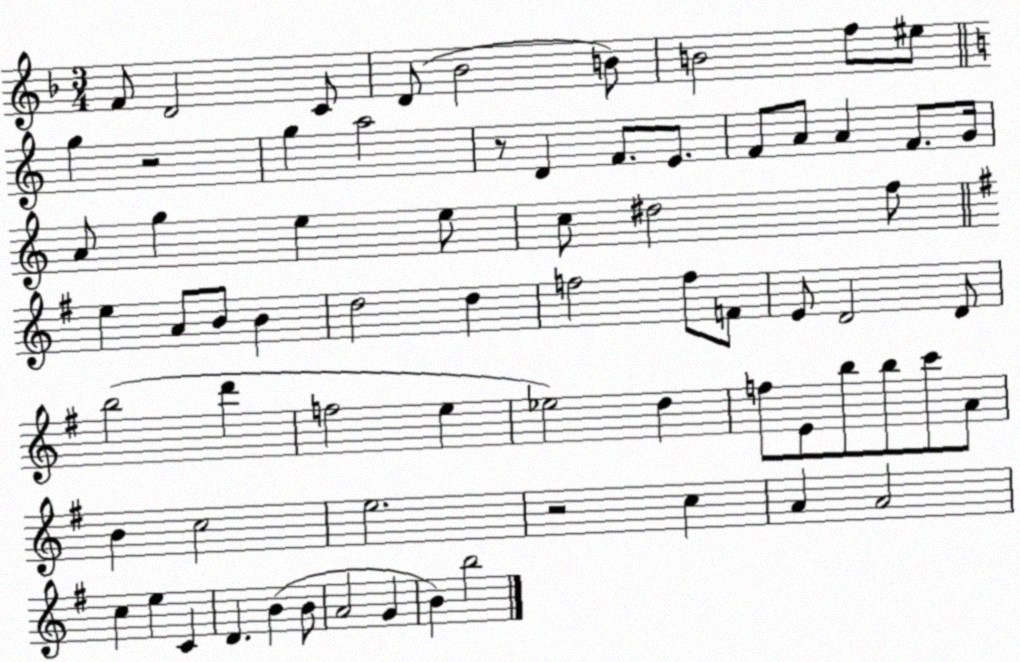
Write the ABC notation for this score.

X:1
T:
M:3/4
L:1/8
K:F
F D4 C | (D B4 =B) | =B4 f ^e ||
K:Am
g2 z4 | g2 a4 | z D2 F3/2 E3/2 | F A A2 F3/2 G/2 |
A g2 e2 e | c ^d4 f ||
K:G
e2 A B B2 | d4 d2 | =f4 =f =F | E D4 D |
(b4 d'2 | =f4 e2 | _e4) d2 | =f E b b c' A |
B2 c4 | e6 | z4 c2 | A2 A4 |
c2 e2 C2 | D3 (B2 B | A4 G2 | B2) b4 |]